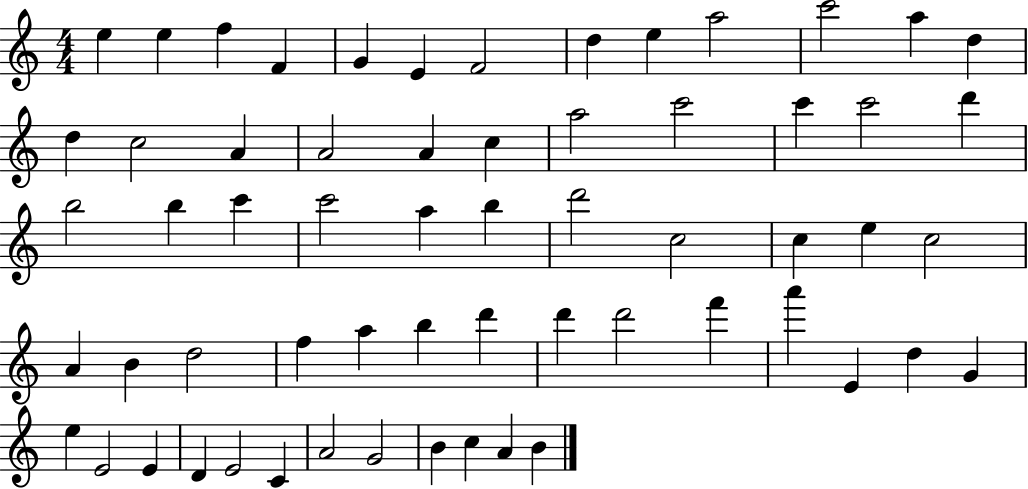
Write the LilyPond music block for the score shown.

{
  \clef treble
  \numericTimeSignature
  \time 4/4
  \key c \major
  e''4 e''4 f''4 f'4 | g'4 e'4 f'2 | d''4 e''4 a''2 | c'''2 a''4 d''4 | \break d''4 c''2 a'4 | a'2 a'4 c''4 | a''2 c'''2 | c'''4 c'''2 d'''4 | \break b''2 b''4 c'''4 | c'''2 a''4 b''4 | d'''2 c''2 | c''4 e''4 c''2 | \break a'4 b'4 d''2 | f''4 a''4 b''4 d'''4 | d'''4 d'''2 f'''4 | a'''4 e'4 d''4 g'4 | \break e''4 e'2 e'4 | d'4 e'2 c'4 | a'2 g'2 | b'4 c''4 a'4 b'4 | \break \bar "|."
}